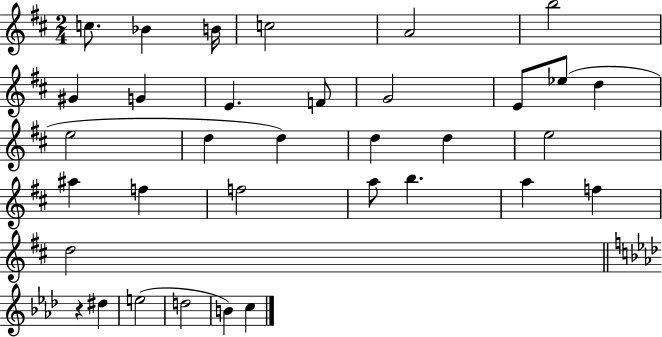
X:1
T:
M:2/4
L:1/8
K:D
=c3/2 _B2 =B/2 | =c4 | A4 | b4 |
^G2 =G2 | E3 =F | G4 | E (_e d2 |
e4 | d2 d2) | d2 d2 | e4 |
^a2 =f2 | =f4 | a b3 | a2 =f2 |
d4 ||
K:Fm
z2 ^d2 | (=e4 | =d4 | =B2) c2 |]